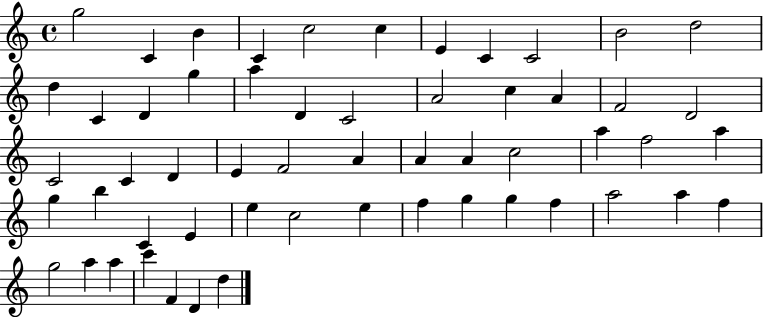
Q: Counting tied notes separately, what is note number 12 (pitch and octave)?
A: D5